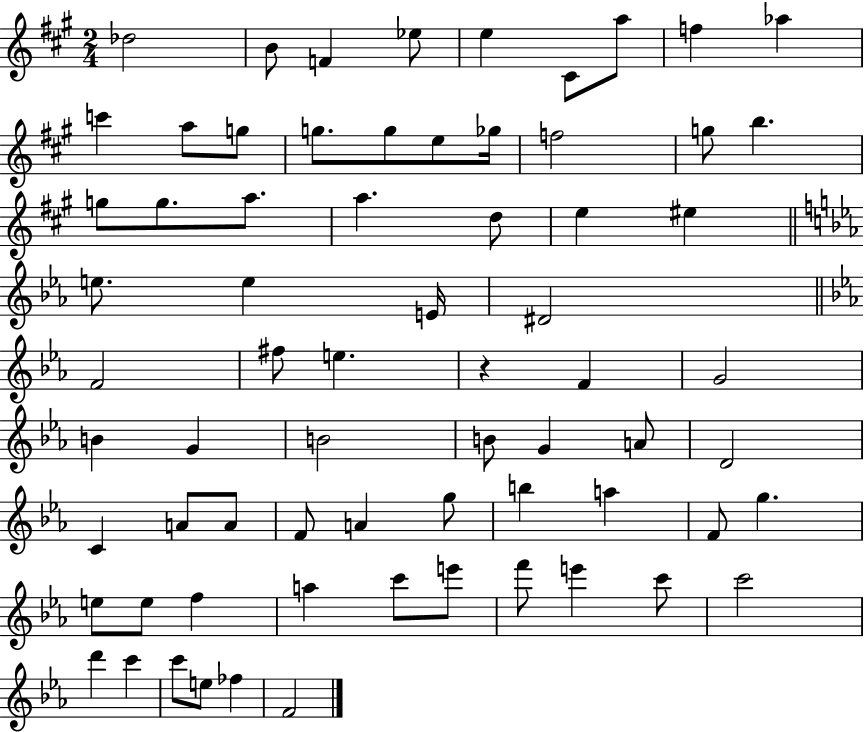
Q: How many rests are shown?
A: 1